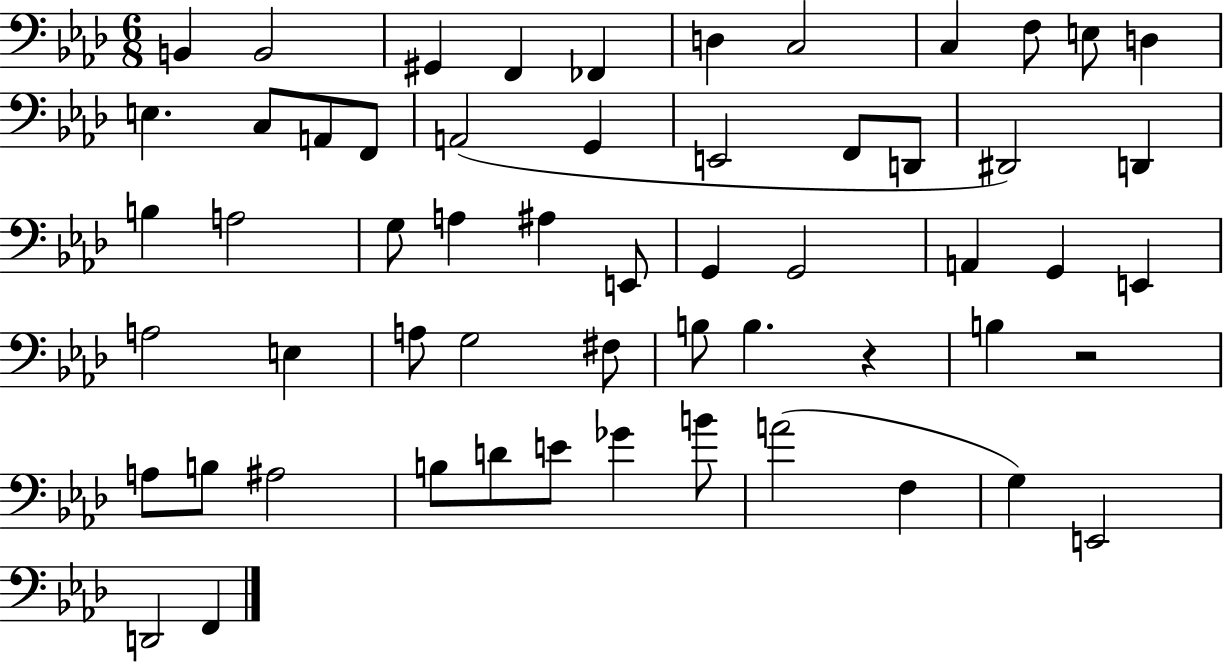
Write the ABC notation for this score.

X:1
T:
M:6/8
L:1/8
K:Ab clef=bass
=B,,2 =B,,4 | ^G,,2 F,,2 _F,,2 | =D,2 C,4 | C,2 F, =E, =D,2 |
=E,3 C, =A,, F,, | (=A,,4 G,,2 | =E,,4 F,, =D,, | ^D,,4) =D,,2 |
=B,2 =A,4 | G, =A,2 ^A,2 =E,, | G,,2 G,,4 | =A,,2 G,,2 =E,,2 |
=A,4 =E,2 | =A, G,4 ^F, | =B, =B,3 z2 | =B,2 z4 |
=A, =B, ^A,4 | =B, =D =E _G2 =B | (=A4 F,2 | G,2) =E,,4 |
=D,,4 F,,2 |]